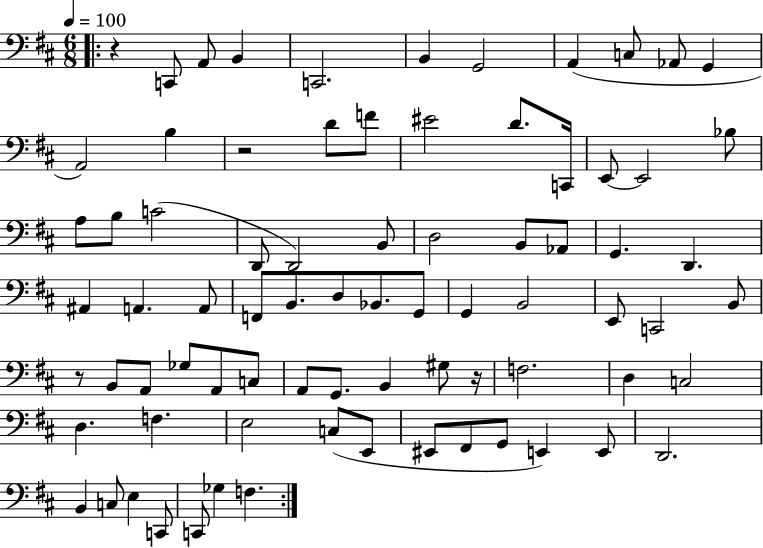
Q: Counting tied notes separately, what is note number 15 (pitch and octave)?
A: E#4